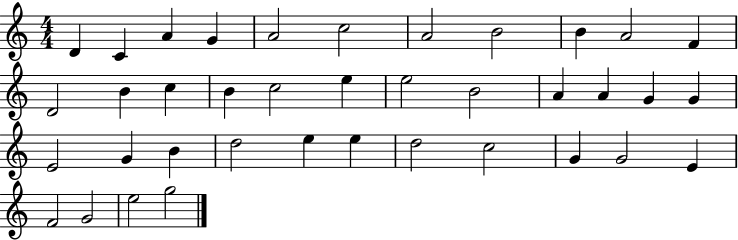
D4/q C4/q A4/q G4/q A4/h C5/h A4/h B4/h B4/q A4/h F4/q D4/h B4/q C5/q B4/q C5/h E5/q E5/h B4/h A4/q A4/q G4/q G4/q E4/h G4/q B4/q D5/h E5/q E5/q D5/h C5/h G4/q G4/h E4/q F4/h G4/h E5/h G5/h